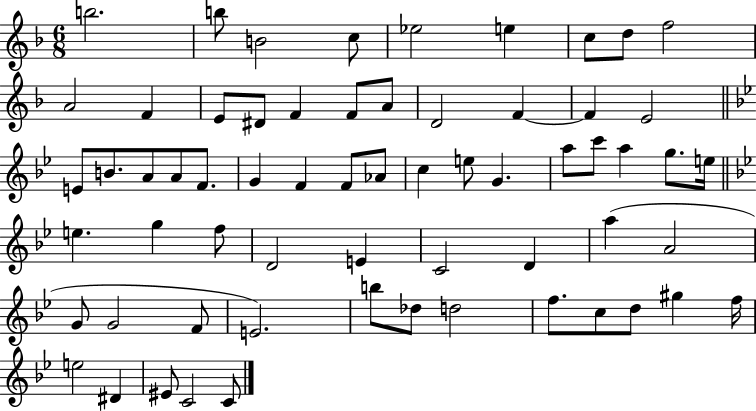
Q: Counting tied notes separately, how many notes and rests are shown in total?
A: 63